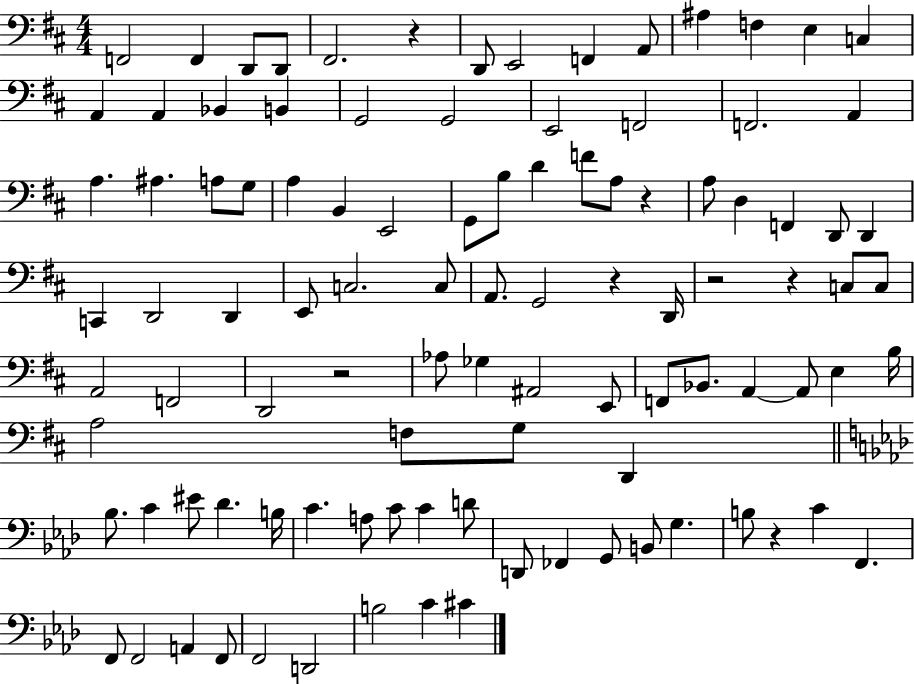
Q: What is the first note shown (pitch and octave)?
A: F2